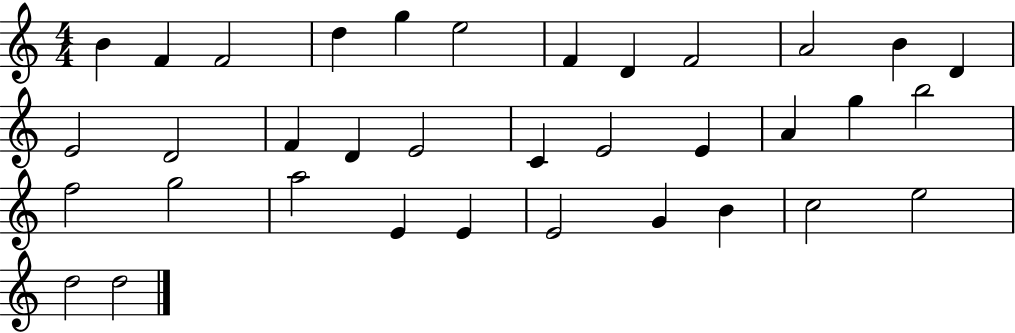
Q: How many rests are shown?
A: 0